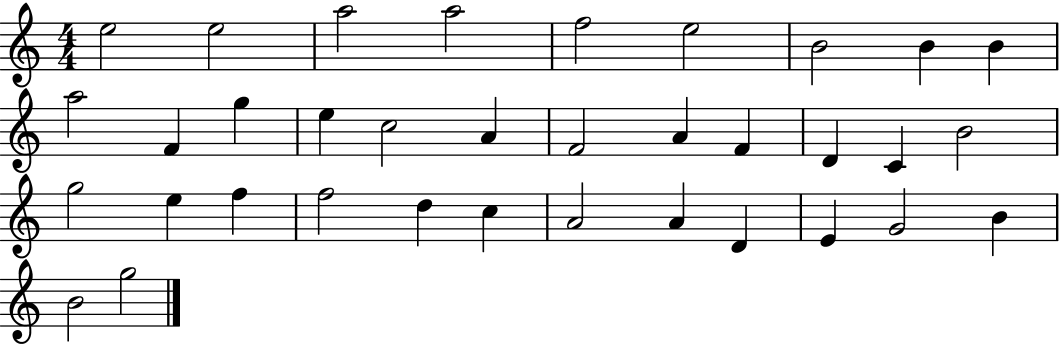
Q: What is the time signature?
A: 4/4